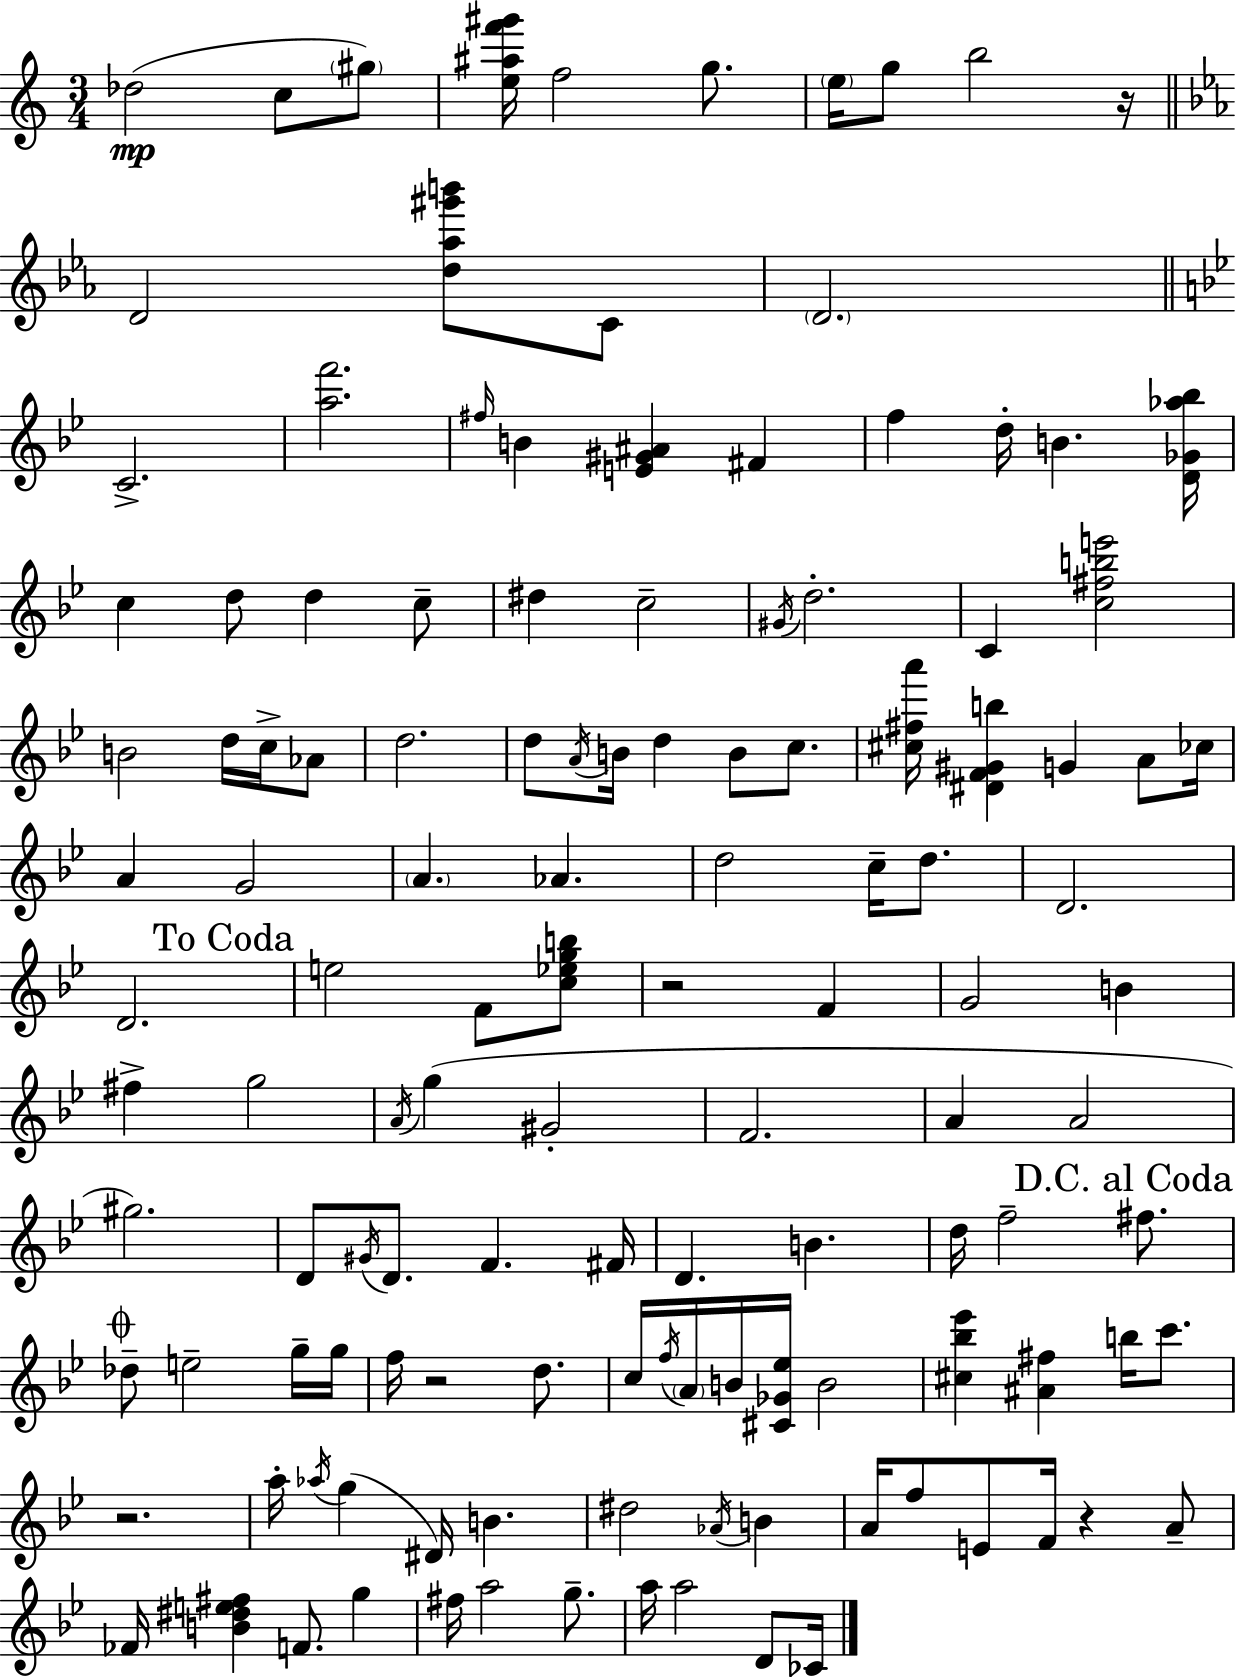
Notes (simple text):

Db5/h C5/e G#5/e [E5,A#5,F6,G#6]/s F5/h G5/e. E5/s G5/e B5/h R/s D4/h [D5,Ab5,G#6,B6]/e C4/e D4/h. C4/h. [A5,F6]/h. {F#5/s} B4/q [E4,G#4,A#4]/q F#4/q F5/q D5/s B4/q. [D4,Gb4,Ab5,Bb5]/s C5/q D5/e D5/q C5/e D#5/q C5/h {G#4/s} D5/h. C4/q [C5,F#5,B5,E6]/h B4/h D5/s C5/s Ab4/e D5/h. D5/e {A4/s} B4/s D5/q B4/e C5/e. [C#5,F#5,A6]/s [D#4,F4,G#4,B5]/q G4/q A4/e Cb5/s A4/q G4/h A4/q. Ab4/q. D5/h C5/s D5/e. D4/h. D4/h. E5/h F4/e [C5,Eb5,G5,B5]/e R/h F4/q G4/h B4/q F#5/q G5/h {A4/s} G5/q G#4/h F4/h. A4/q A4/h G#5/h. D4/e {G#4/s} D4/e. F4/q. F#4/s D4/q. B4/q. D5/s F5/h F#5/e. Db5/e E5/h G5/s G5/s F5/s R/h D5/e. C5/s {F5/s} A4/s B4/s [C#4,Gb4,Eb5]/s B4/h [C#5,Bb5,Eb6]/q [A#4,F#5]/q B5/s C6/e. R/h. A5/s {Ab5/s} G5/q D#4/s B4/q. D#5/h {Ab4/s} B4/q A4/s F5/e E4/e F4/s R/q A4/e Fb4/s [B4,D#5,E5,F#5]/q F4/e. G5/q F#5/s A5/h G5/e. A5/s A5/h D4/e Cb4/s